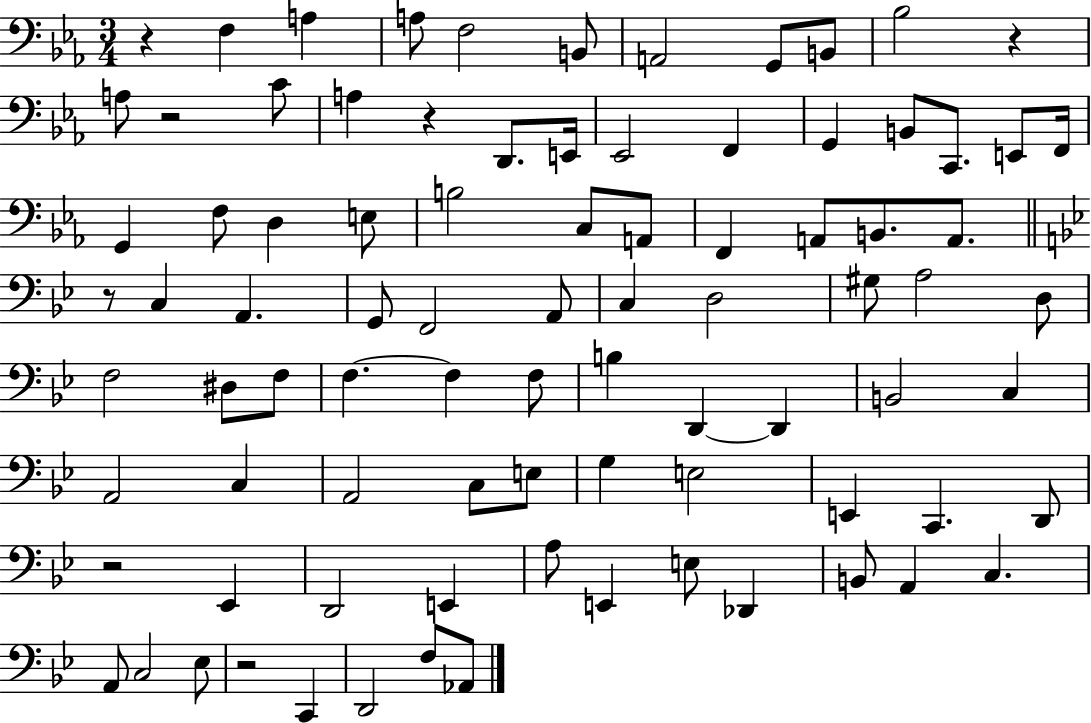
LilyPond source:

{
  \clef bass
  \numericTimeSignature
  \time 3/4
  \key ees \major
  r4 f4 a4 | a8 f2 b,8 | a,2 g,8 b,8 | bes2 r4 | \break a8 r2 c'8 | a4 r4 d,8. e,16 | ees,2 f,4 | g,4 b,8 c,8. e,8 f,16 | \break g,4 f8 d4 e8 | b2 c8 a,8 | f,4 a,8 b,8. a,8. | \bar "||" \break \key bes \major r8 c4 a,4. | g,8 f,2 a,8 | c4 d2 | gis8 a2 d8 | \break f2 dis8 f8 | f4.~ f4 f8 | b4 d,4~ d,4 | b,2 c4 | \break a,2 c4 | a,2 c8 e8 | g4 e2 | e,4 c,4. d,8 | \break r2 ees,4 | d,2 e,4 | a8 e,4 e8 des,4 | b,8 a,4 c4. | \break a,8 c2 ees8 | r2 c,4 | d,2 f8 aes,8 | \bar "|."
}